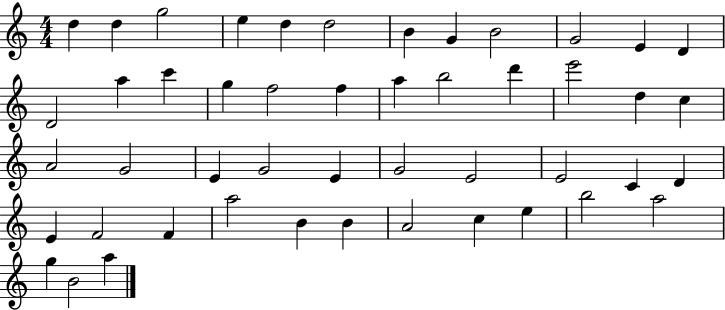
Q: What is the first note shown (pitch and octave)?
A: D5